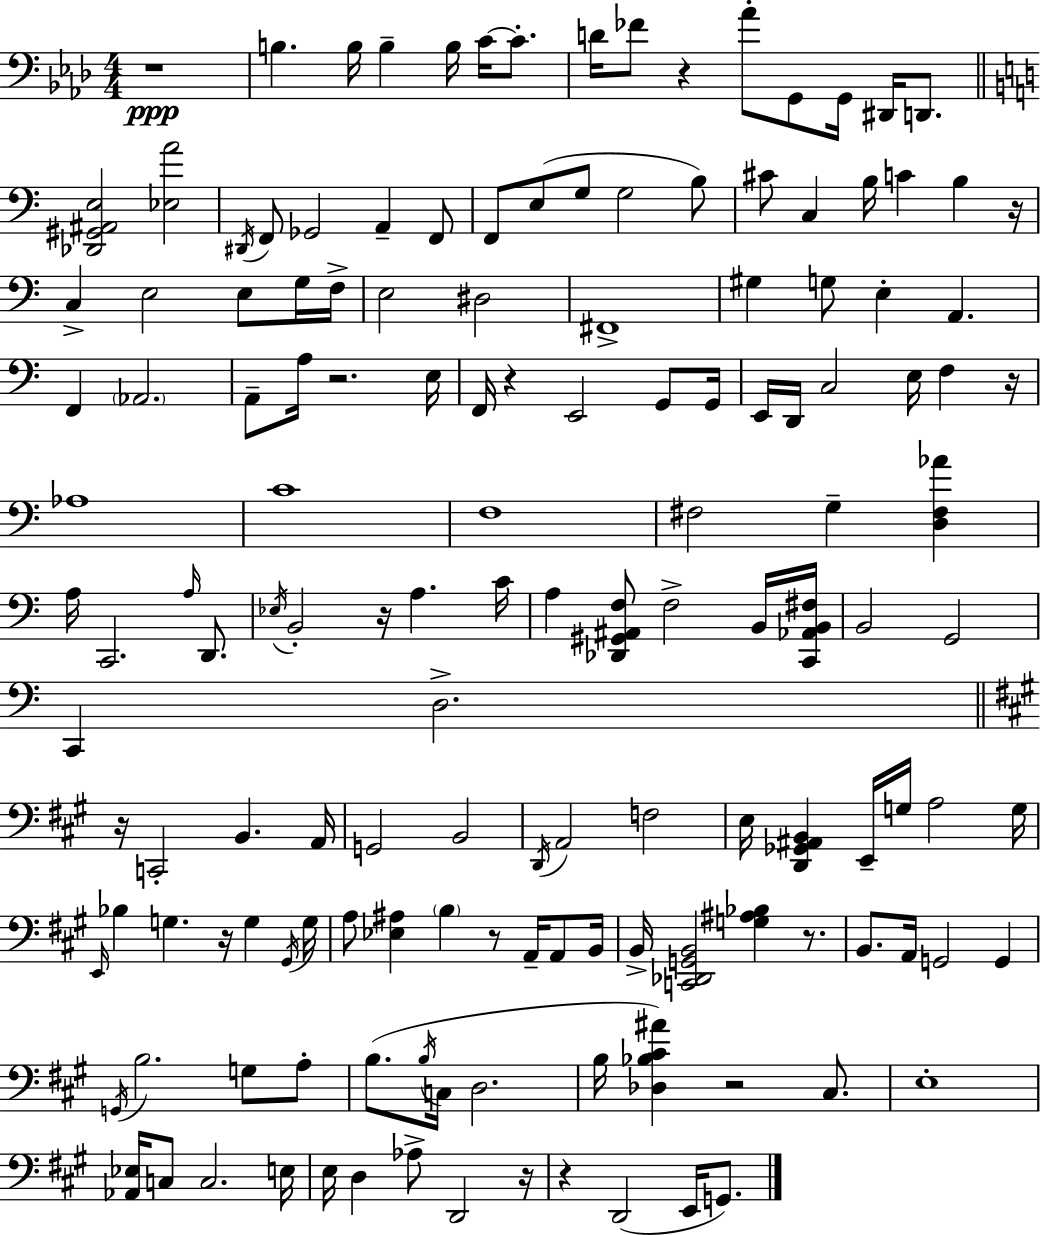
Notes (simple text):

R/w B3/q. B3/s B3/q B3/s C4/s C4/e. D4/s Fb4/e R/q Ab4/e G2/e G2/s D#2/s D2/e. [Db2,G#2,A#2,E3]/h [Eb3,A4]/h {D#2/s} F2/e Gb2/h A2/q F2/e F2/e E3/e G3/e G3/h B3/e C#4/e C3/q B3/s C4/q B3/q R/s C3/q E3/h E3/e G3/s F3/s E3/h D#3/h F#2/w G#3/q G3/e E3/q A2/q. F2/q Ab2/h. A2/e A3/s R/h. E3/s F2/s R/q E2/h G2/e G2/s E2/s D2/s C3/h E3/s F3/q R/s Ab3/w C4/w F3/w F#3/h G3/q [D3,F#3,Ab4]/q A3/s C2/h. {A3/s} D2/e. {Eb3/s} B2/h R/s A3/q. C4/s A3/q [Db2,G#2,A#2,F3]/e F3/h B2/s [C2,Ab2,B2,F#3]/s B2/h G2/h C2/q D3/h. R/s C2/h B2/q. A2/s G2/h B2/h {D2/s} A2/h F3/h E3/s [D2,Gb2,A#2,B2]/q E2/s G3/s A3/h G3/s {E2/s} Bb3/q G3/q. R/s G3/q {G#2/s} G3/s A3/e [Eb3,A#3]/q B3/q R/e A2/s A2/e B2/s B2/s [C2,Db2,G2,B2]/h [G3,A#3,Bb3]/q R/e. B2/e. A2/s G2/h G2/q {G2/s} B3/h. G3/e A3/e B3/e. {B3/s} C3/s D3/h. B3/s [Db3,Bb3,C#4,A#4]/q R/h C#3/e. E3/w [Ab2,Eb3]/s C3/e C3/h. E3/s E3/s D3/q Ab3/e D2/h R/s R/q D2/h E2/s G2/e.